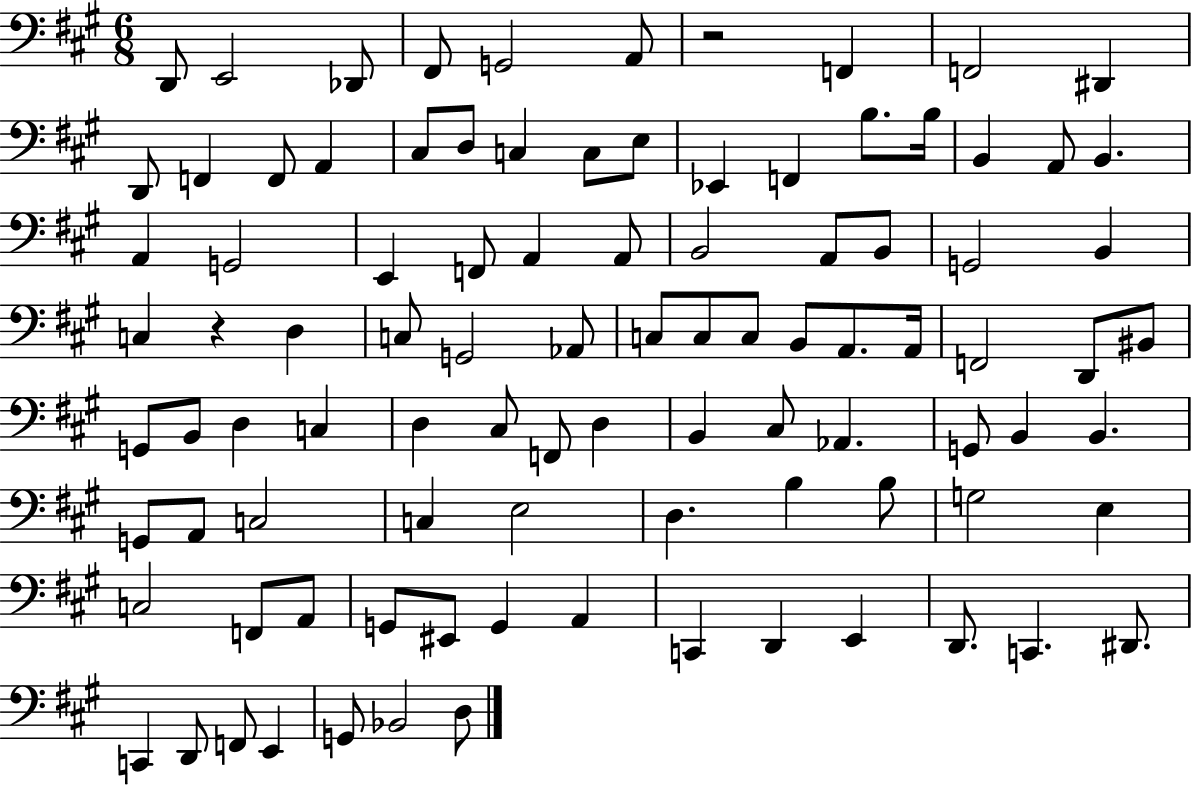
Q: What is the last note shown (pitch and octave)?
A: D3